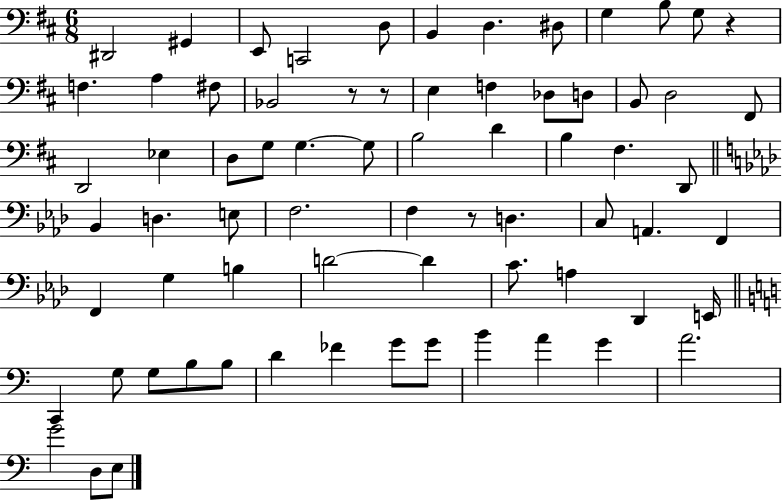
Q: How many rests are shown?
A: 4